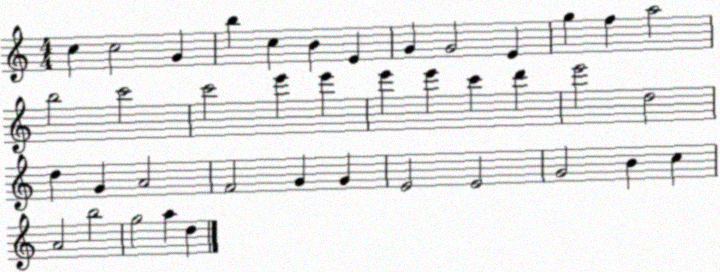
X:1
T:
M:4/4
L:1/8
K:C
c2 c4 G2 | b2 c2 B2 E2 | G2 G4 E2 | g2 f2 a4 |
b4 c'4 | c'4 e'2 e'2 | e'2 e'2 c'2 d'2 | e'4 d4 |
d2 G2 A4 | F4 G2 G2 | E4 E4 | G4 B2 c2 |
A4 b4 | g4 a2 d2 |]